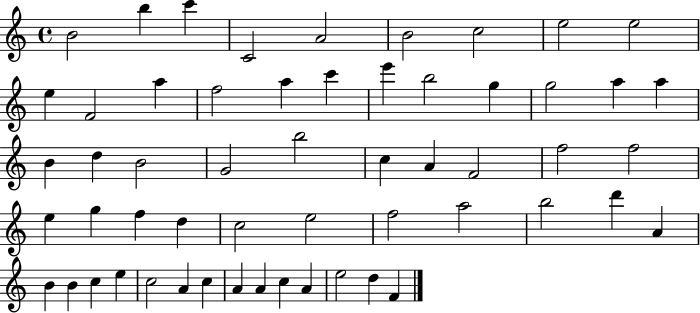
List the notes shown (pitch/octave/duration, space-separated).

B4/h B5/q C6/q C4/h A4/h B4/h C5/h E5/h E5/h E5/q F4/h A5/q F5/h A5/q C6/q E6/q B5/h G5/q G5/h A5/q A5/q B4/q D5/q B4/h G4/h B5/h C5/q A4/q F4/h F5/h F5/h E5/q G5/q F5/q D5/q C5/h E5/h F5/h A5/h B5/h D6/q A4/q B4/q B4/q C5/q E5/q C5/h A4/q C5/q A4/q A4/q C5/q A4/q E5/h D5/q F4/q